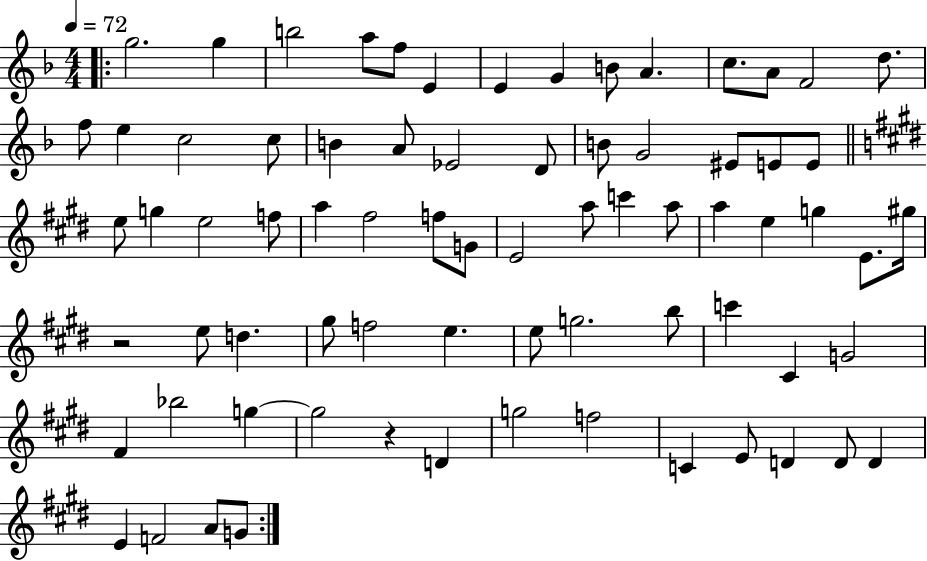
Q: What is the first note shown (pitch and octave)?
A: G5